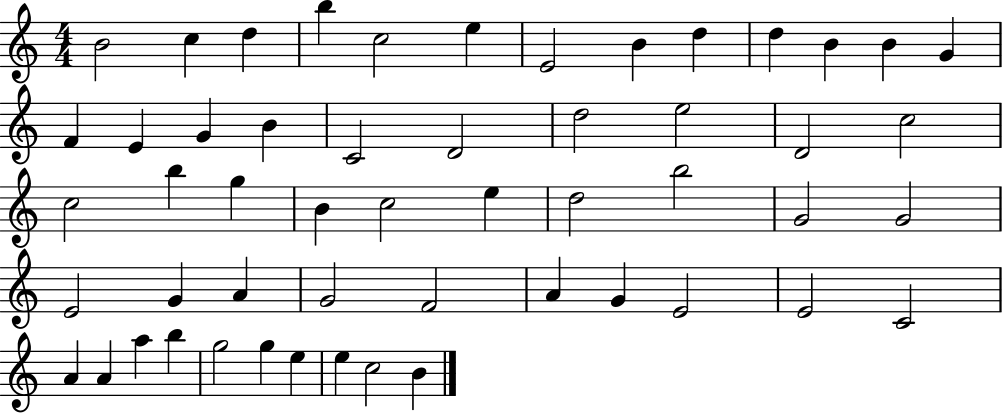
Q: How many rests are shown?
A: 0